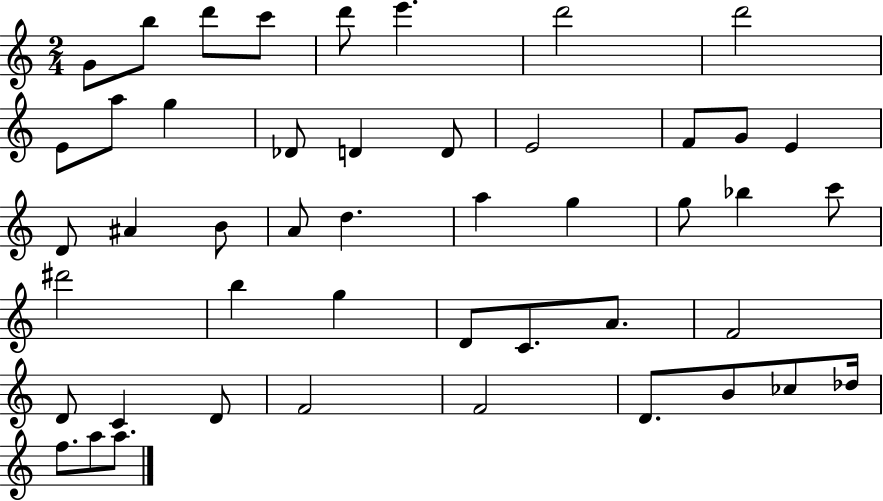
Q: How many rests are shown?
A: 0